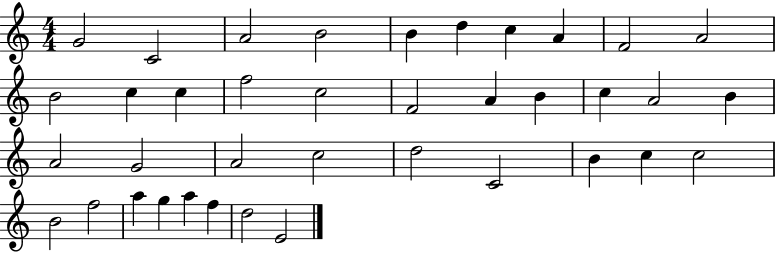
{
  \clef treble
  \numericTimeSignature
  \time 4/4
  \key c \major
  g'2 c'2 | a'2 b'2 | b'4 d''4 c''4 a'4 | f'2 a'2 | \break b'2 c''4 c''4 | f''2 c''2 | f'2 a'4 b'4 | c''4 a'2 b'4 | \break a'2 g'2 | a'2 c''2 | d''2 c'2 | b'4 c''4 c''2 | \break b'2 f''2 | a''4 g''4 a''4 f''4 | d''2 e'2 | \bar "|."
}